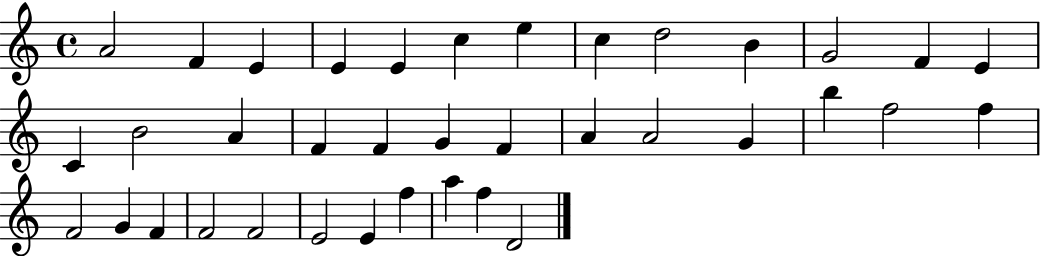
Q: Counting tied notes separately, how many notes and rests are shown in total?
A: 37